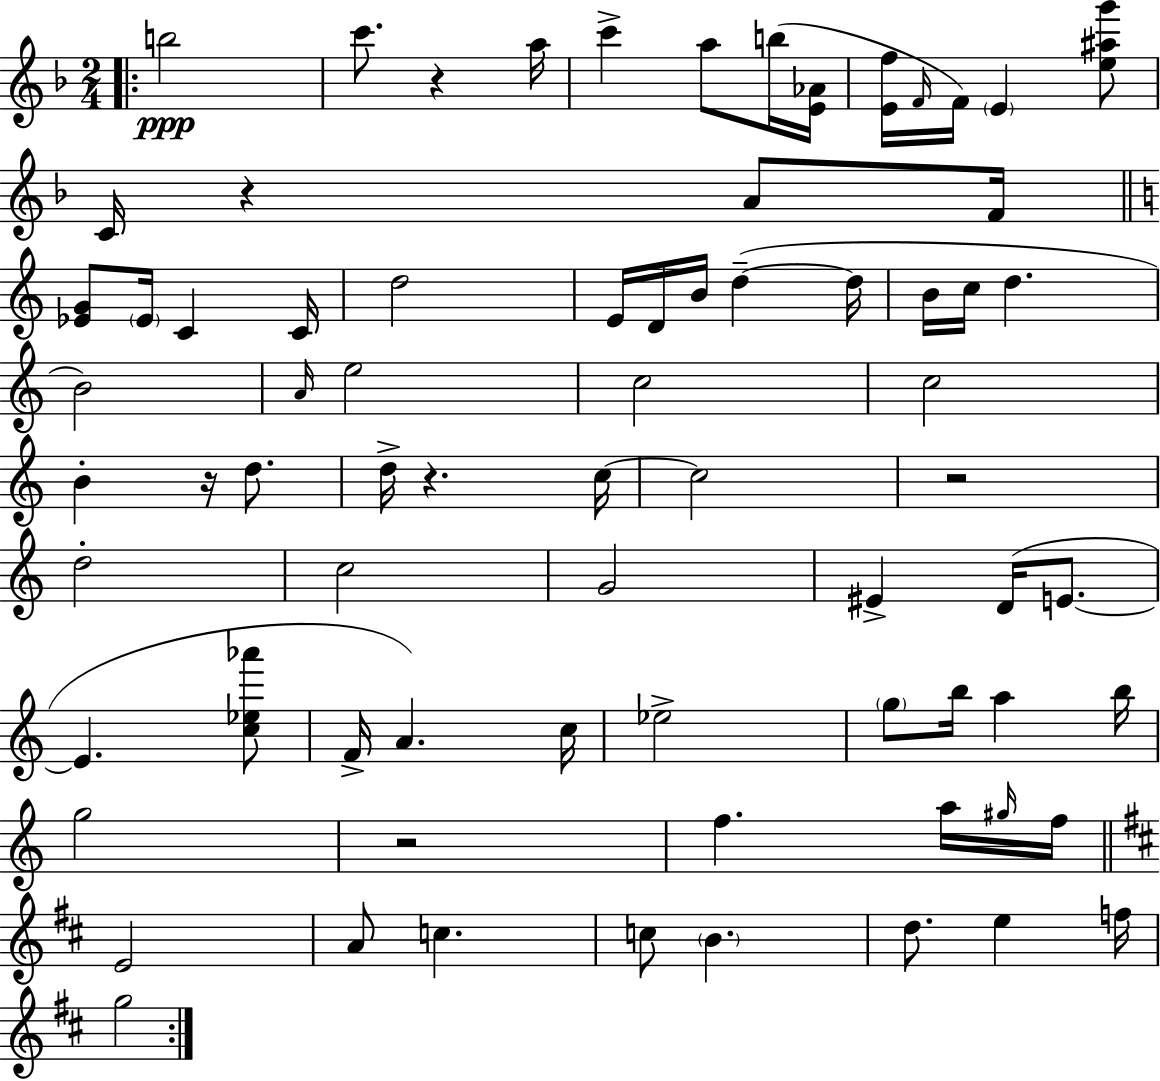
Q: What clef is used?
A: treble